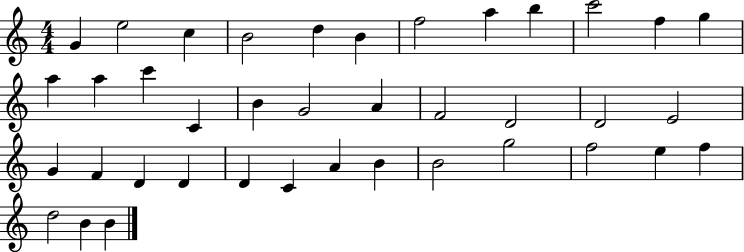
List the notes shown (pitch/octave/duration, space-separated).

G4/q E5/h C5/q B4/h D5/q B4/q F5/h A5/q B5/q C6/h F5/q G5/q A5/q A5/q C6/q C4/q B4/q G4/h A4/q F4/h D4/h D4/h E4/h G4/q F4/q D4/q D4/q D4/q C4/q A4/q B4/q B4/h G5/h F5/h E5/q F5/q D5/h B4/q B4/q